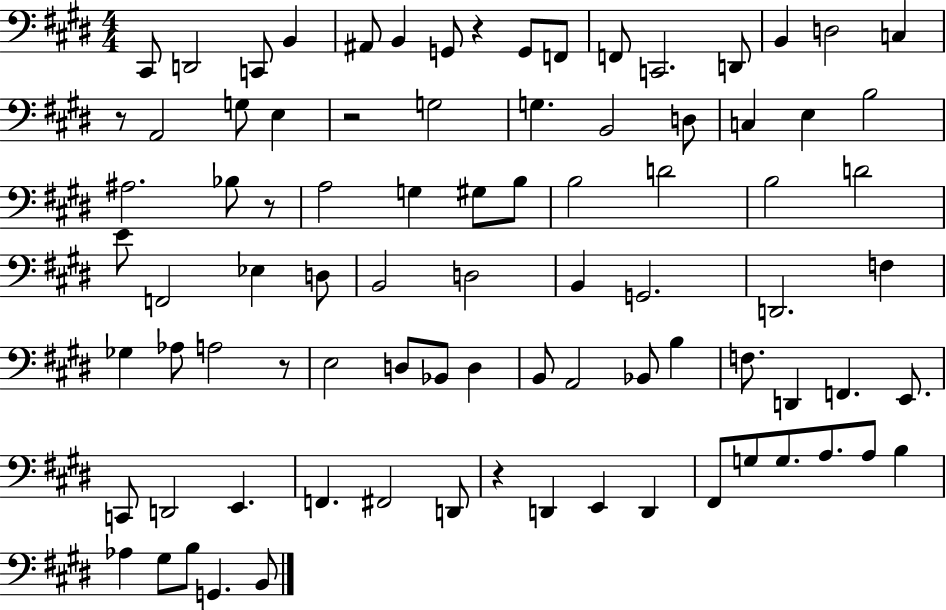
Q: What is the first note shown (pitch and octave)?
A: C#2